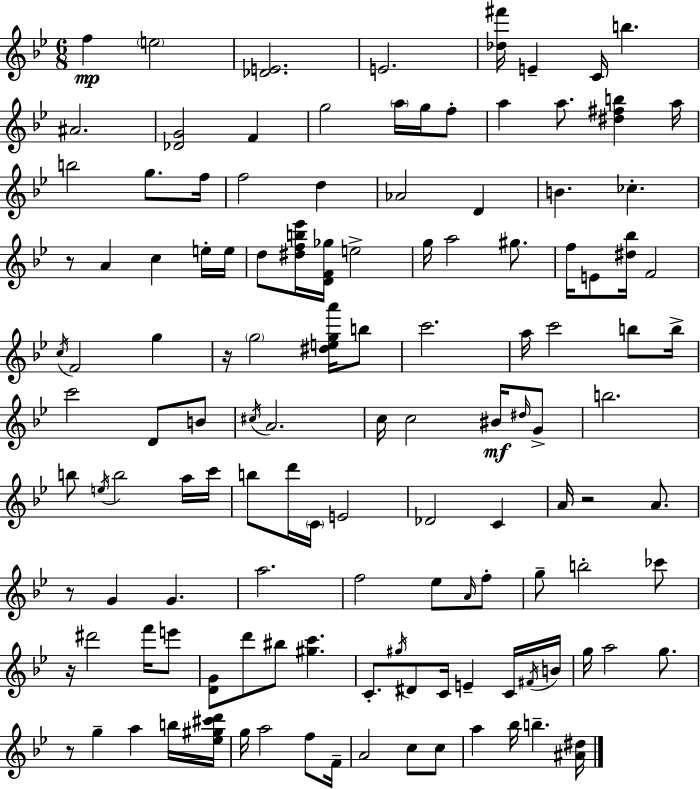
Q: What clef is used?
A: treble